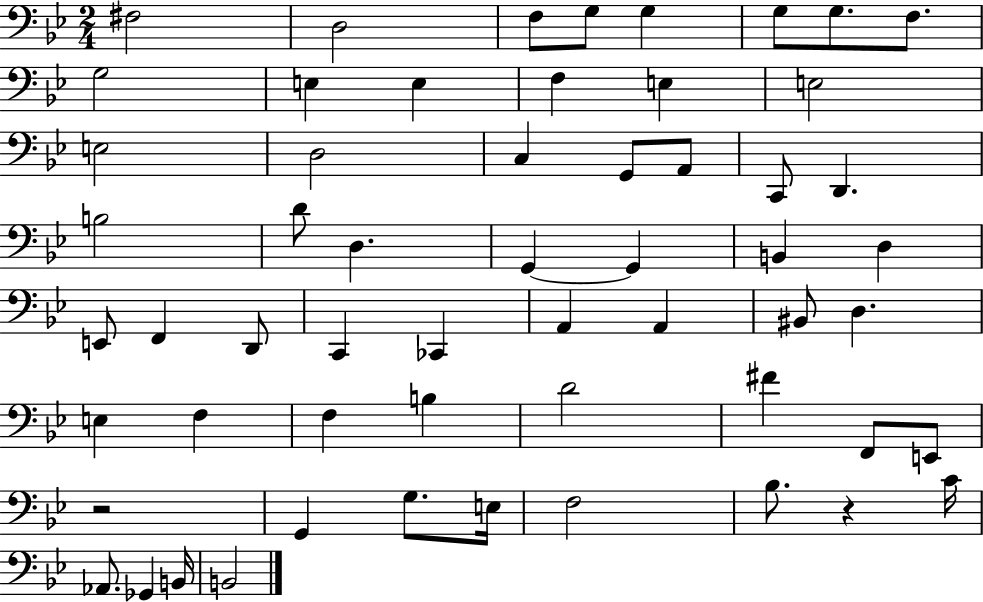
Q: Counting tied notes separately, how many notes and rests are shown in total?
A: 57